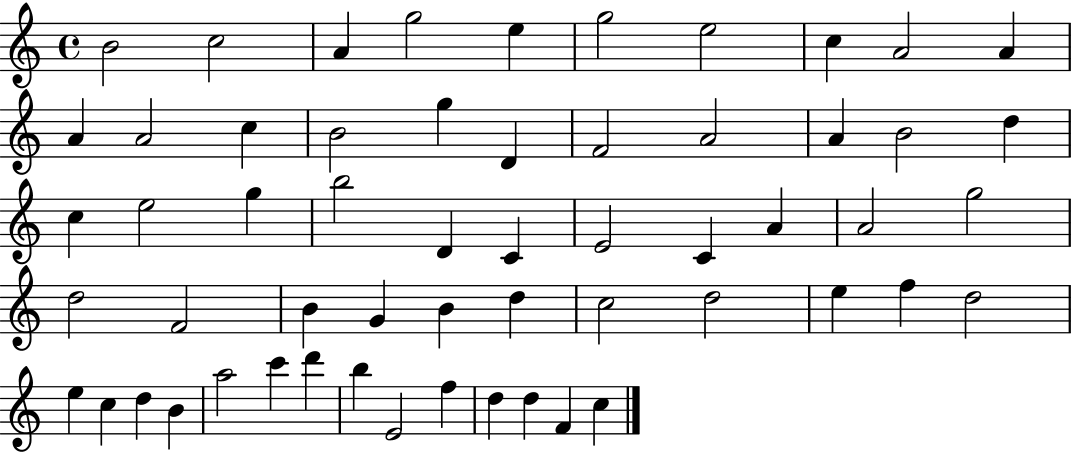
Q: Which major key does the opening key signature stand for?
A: C major